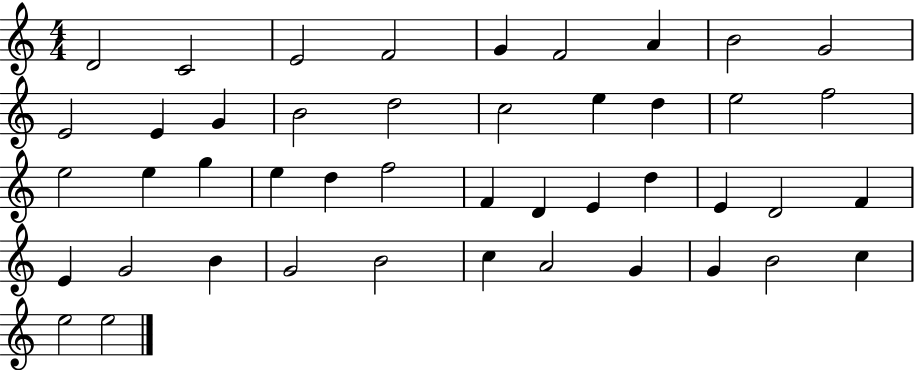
X:1
T:
M:4/4
L:1/8
K:C
D4 C4 | E4 F4 | G2 F4 A2 | B4 G4 |
E4 E2 G2 | B4 d4 | c4 e2 d2 | e4 f4 |
e4 e2 g2 | e2 d2 f4 | F2 D2 E2 d2 | E2 D4 F2 |
E2 G4 B2 | G4 B4 | c2 A4 G2 | G2 B4 c2 |
e4 e4 |]